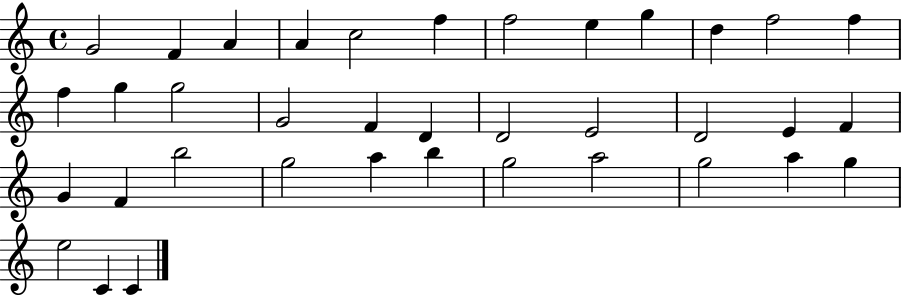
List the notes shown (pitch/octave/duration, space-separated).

G4/h F4/q A4/q A4/q C5/h F5/q F5/h E5/q G5/q D5/q F5/h F5/q F5/q G5/q G5/h G4/h F4/q D4/q D4/h E4/h D4/h E4/q F4/q G4/q F4/q B5/h G5/h A5/q B5/q G5/h A5/h G5/h A5/q G5/q E5/h C4/q C4/q